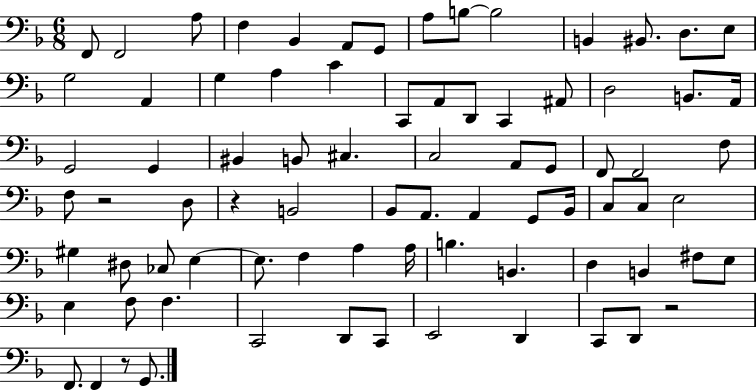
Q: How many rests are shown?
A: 4